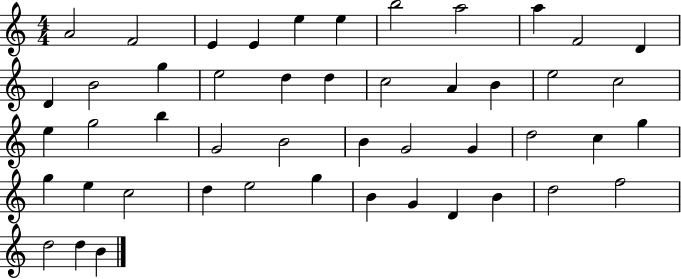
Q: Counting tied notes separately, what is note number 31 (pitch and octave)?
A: D5